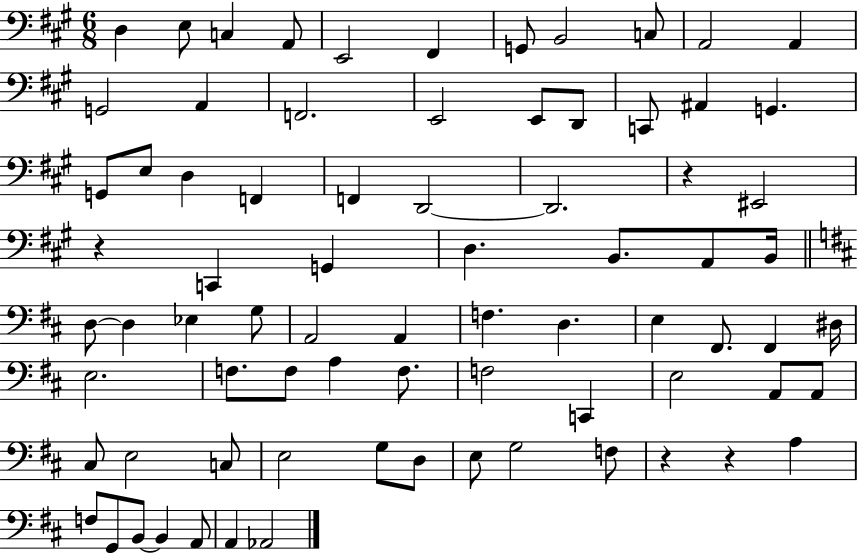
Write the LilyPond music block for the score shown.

{
  \clef bass
  \numericTimeSignature
  \time 6/8
  \key a \major
  d4 e8 c4 a,8 | e,2 fis,4 | g,8 b,2 c8 | a,2 a,4 | \break g,2 a,4 | f,2. | e,2 e,8 d,8 | c,8 ais,4 g,4. | \break g,8 e8 d4 f,4 | f,4 d,2~ | d,2. | r4 eis,2 | \break r4 c,4 g,4 | d4. b,8. a,8 b,16 | \bar "||" \break \key b \minor d8~ d4 ees4 g8 | a,2 a,4 | f4. d4. | e4 fis,8. fis,4 dis16 | \break e2. | f8. f8 a4 f8. | f2 c,4 | e2 a,8 a,8 | \break cis8 e2 c8 | e2 g8 d8 | e8 g2 f8 | r4 r4 a4 | \break f8 g,8 b,8~ b,4 a,8 | a,4 aes,2 | \bar "|."
}